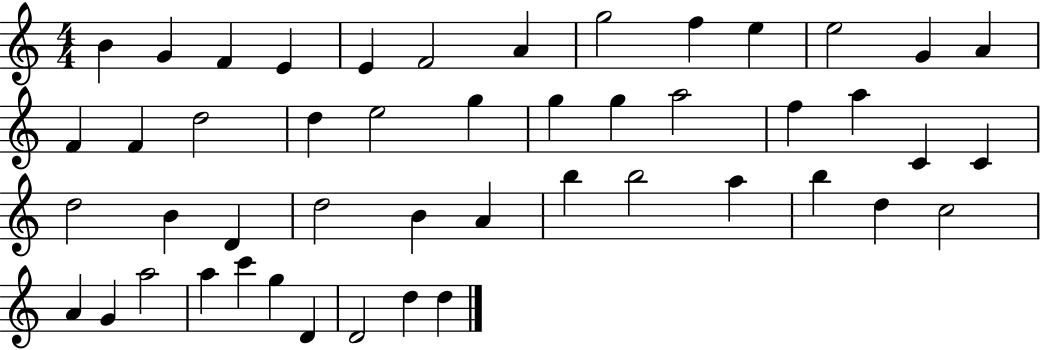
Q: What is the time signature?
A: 4/4